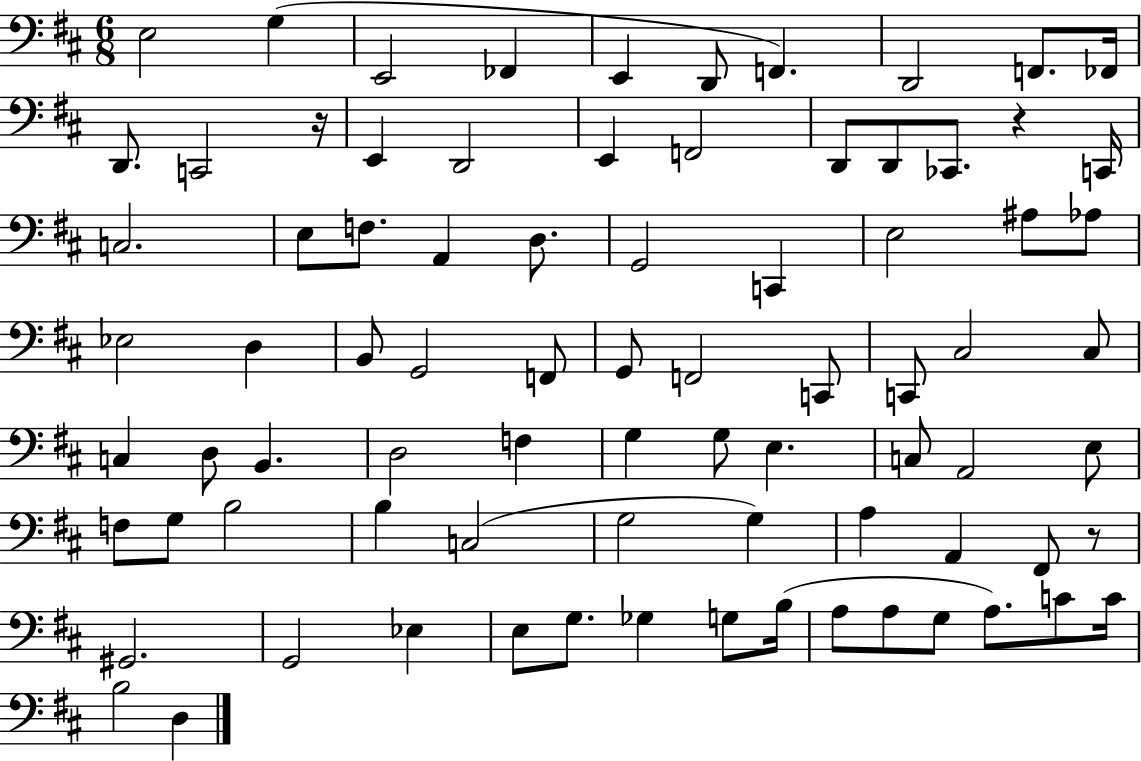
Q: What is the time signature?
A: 6/8